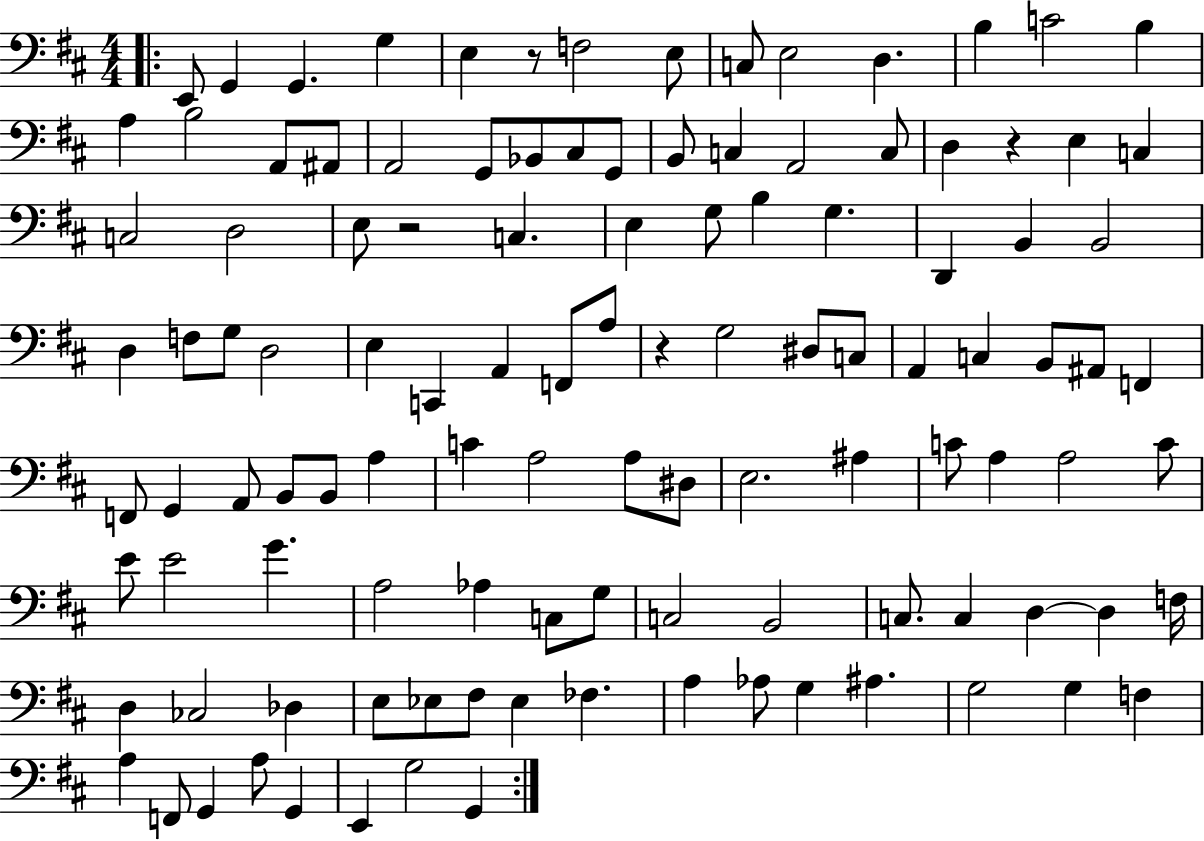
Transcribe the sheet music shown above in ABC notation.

X:1
T:
M:4/4
L:1/8
K:D clef=bass
|: E,, G,,2 G,,3 G,2 | E,2 z =F,4 E, | =C, E,4 D,3 | B,2 =C4 B,2 |
A,2 B,4 A,, ^A,, | A,,4 G,, _B,, C, G,, | B,, =C,2 A,,4 =C, | D,2 z2 E,2 =C,2 |
=C,4 D,4 | E, z4 =C,3 | E,2 G, B,2 G,3 | D,,2 B,,2 B,,4 |
D,2 =F, G, D,4 | E,2 =C,,2 A,,2 =F,, A, | z2 G,4 ^D, =C, | A,,2 =C,2 B,, ^A,, =F,,2 |
=F,, G,,2 A,, B,, B,, A,2 | =C2 A,4 A, ^D, | E,6 ^A,2 | =C A,2 A,4 =C |
E E4 G3 | A,4 _A,2 =C, G, | =C,4 B,,4 | =C,3/2 =C,2 D,2- D,2 =F,/2 |
D,2 _C,4 _D,2 | E, _E, F, _E,2 _F,3 | A,2 _A, G,2 ^A,3 | G,4 G,2 =F,2 |
A,2 =F,, G,,2 A, G,,2 | E,,2 G,4 G,,2 :|